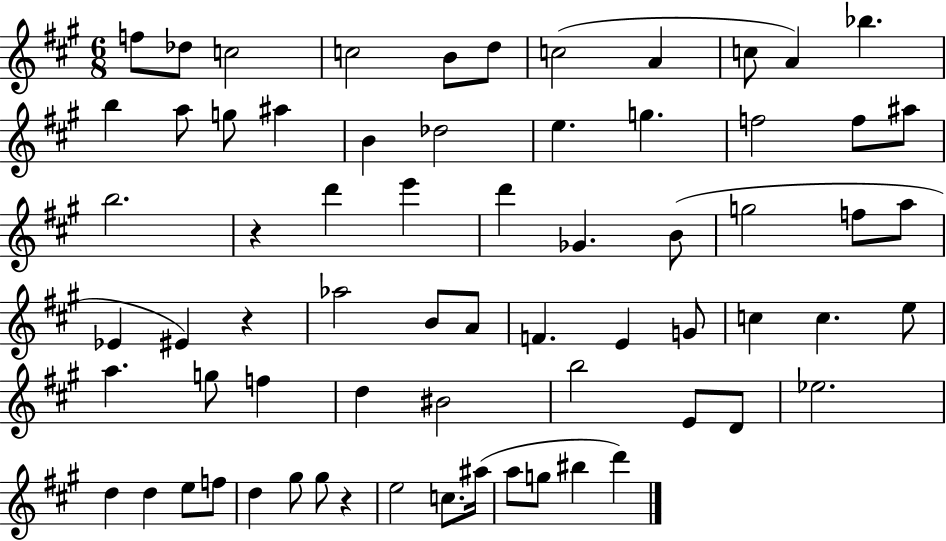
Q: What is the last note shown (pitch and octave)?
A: D6